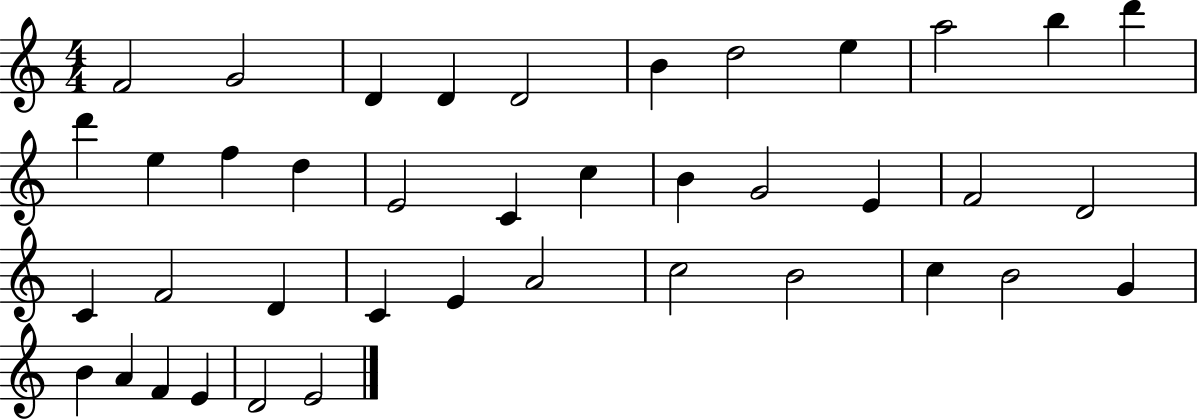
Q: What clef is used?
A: treble